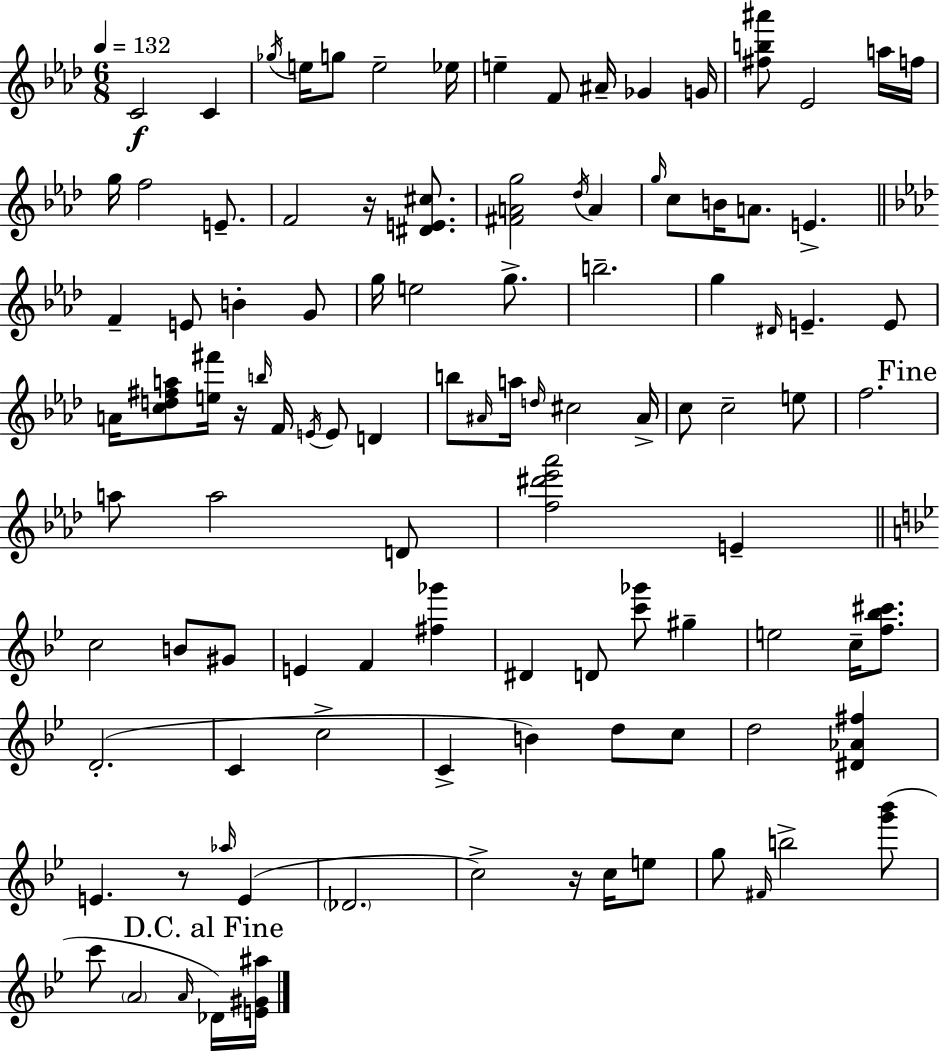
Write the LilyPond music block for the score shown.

{
  \clef treble
  \numericTimeSignature
  \time 6/8
  \key aes \major
  \tempo 4 = 132
  c'2\f c'4 | \acciaccatura { ges''16 } e''16 g''8 e''2-- ees''16 | e''4-- f'8 ais'16-- ges'4 g'16 | <fis'' b'' ais'''>8 ees'2 a''16 f''16 | \break g''16 f''2 e'8.-- | f'2 r16 <dis' e' cis''>8. | <fis' a' g''>2 \acciaccatura { des''16 } a'4 | \grace { g''16 } c''8 b'16 a'8. e'4.-> | \break \bar "||" \break \key aes \major f'4-- e'8 b'4-. g'8 | g''16 e''2 g''8.-> | b''2.-- | g''4 \grace { dis'16 } e'4.-- e'8 | \break a'16 <c'' d'' fis'' a''>8 <e'' fis'''>16 r16 \grace { b''16 } f'16 \acciaccatura { e'16 } e'8 d'4 | b''8 \grace { ais'16 } a''16 \grace { d''16 } cis''2 ais'16-> | c''8 c''2-- e''8 | f''2. | \break \once \override Score.RehearsalMark.break-visibility = #begin-of-line-invisible \once \override Score.RehearsalMark.self-alignment-X = #RIGHT \mark "Fine" a''8 a''2 d'8 | <f'' dis''' ees''' aes'''>2 e'4-- | \bar "||" \break \key g \minor c''2 b'8 gis'8 | e'4 f'4 <fis'' ges'''>4 | dis'4 d'8 <c''' ges'''>8 gis''4-- | e''2 c''16-- <f'' bes'' cis'''>8. | \break d'2.-.( | c'4 c''2-> | c'4-> b'4) d''8 c''8 | d''2 <dis' aes' fis''>4 | \break e'4. r8 \grace { aes''16 }( e'4 | \parenthesize des'2. | c''2->) r16 c''16 e''8 | g''8 \grace { fis'16 } b''2-> <g''' bes'''>8( | \break c'''8 \parenthesize a'2 \grace { a'16 } des'16) <e' gis' ais''>16 | \once \override Score.RehearsalMark.break-visibility = #begin-of-line-invisible \once \override Score.RehearsalMark.self-alignment-X = #RIGHT \mark "D.C. al Fine" \bar "|."
}